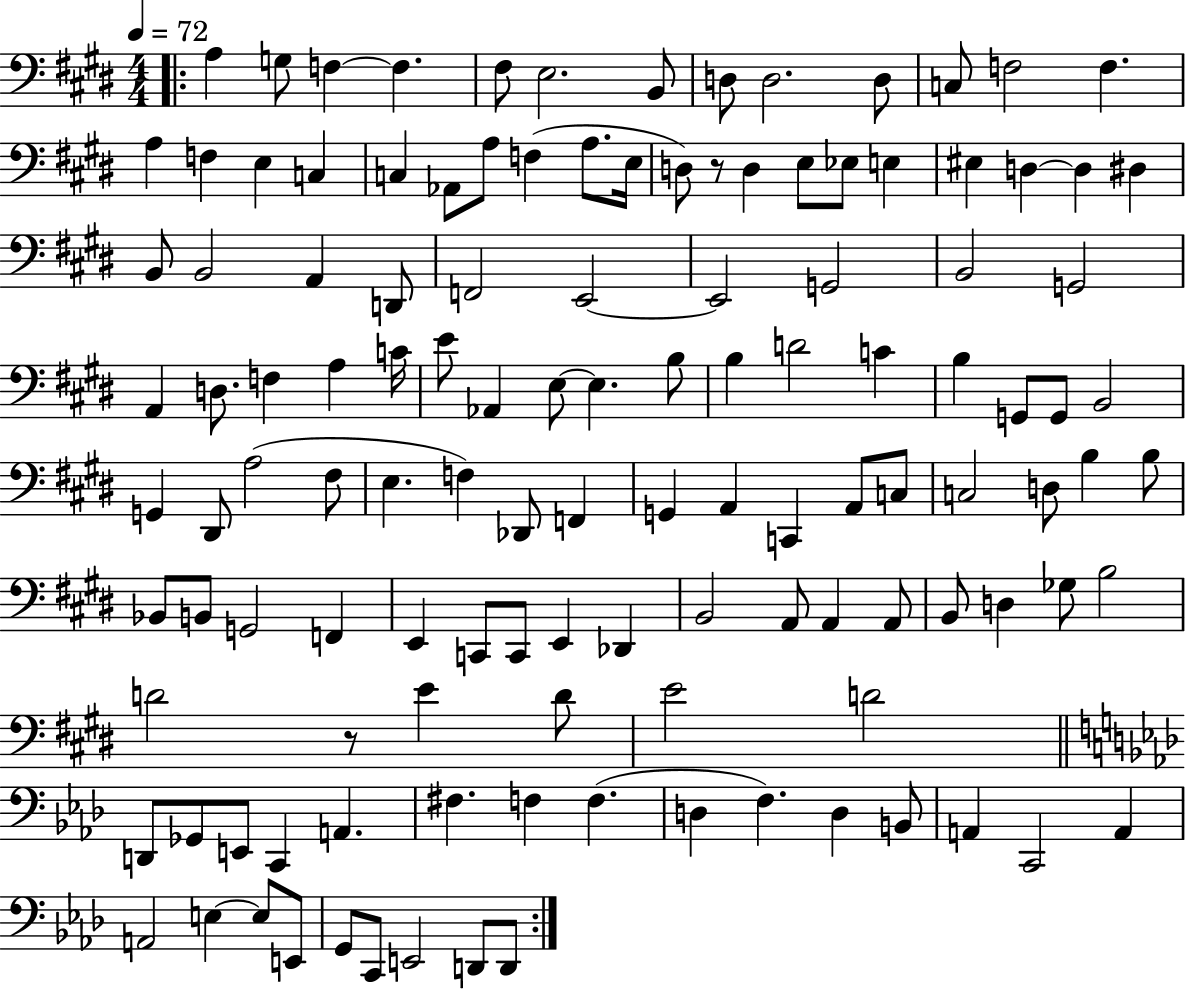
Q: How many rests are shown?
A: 2